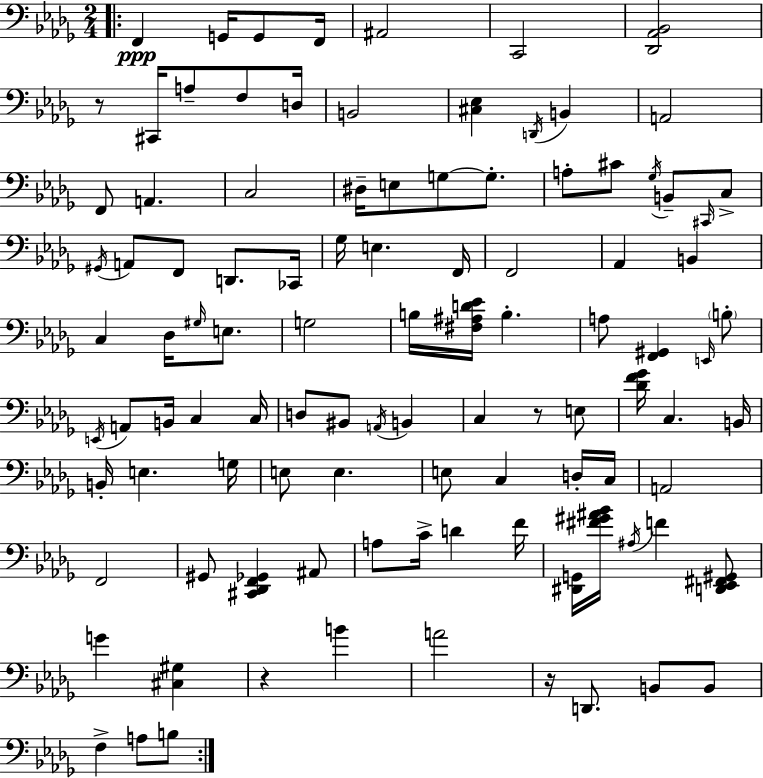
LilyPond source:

{
  \clef bass
  \numericTimeSignature
  \time 2/4
  \key bes \minor
  \repeat volta 2 { \bar ".|:" f,4\ppp g,16 g,8 f,16 | ais,2 | c,2 | <des, aes, bes,>2 | \break r8 cis,16 a8-- f8 d16 | b,2 | <cis ees>4 \acciaccatura { d,16 } b,4 | a,2 | \break f,8 a,4. | c2 | dis16-- e8 g8~ g8.-. | a8-. cis'8 \acciaccatura { ges16 } b,8-- \grace { cis,16 } c8-> | \break \acciaccatura { gis,16 } a,8 f,8 d,8. ces,16 | ges16 e4. f,16 | f,2 | aes,4 b,4 | \break c4 des16 \grace { gis16 } e8. | g2 | b16 <fis ais d' ees'>16 b4.-. | a8 <f, gis,>4 \grace { e,16 } \parenthesize b8-. | \break \acciaccatura { e,16 } a,8 b,16 c4 c16 | d8 bis,8 \acciaccatura { a,16 } b,4 | c4 r8 e8 | <des' f' ges'>16 c4. b,16 | \break b,16-. e4. g16 | e8 e4. | e8 c4 d16-. c16 | a,2 | \break f,2 | gis,8 <cis, des, f, ges,>4 ais,8 | a8 c'16-> d'4 f'16 | <dis, g,>16 <fis' gis' ais' bes'>16 \acciaccatura { ais16 } f'4 <d, ees, fis, gis,>8 | \break g'4 <cis gis>4 | r4 b'4 | a'2 | r16 d,8. b,8 b,8 | \break f4-> a8 b8 | }
}